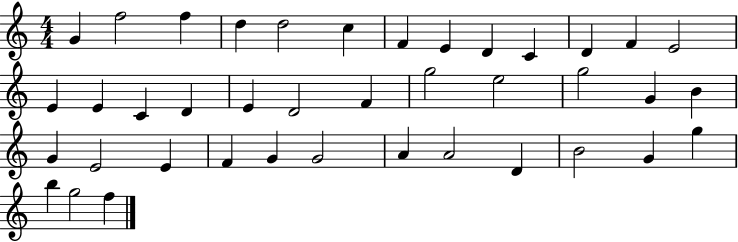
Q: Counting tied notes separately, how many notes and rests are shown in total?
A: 40